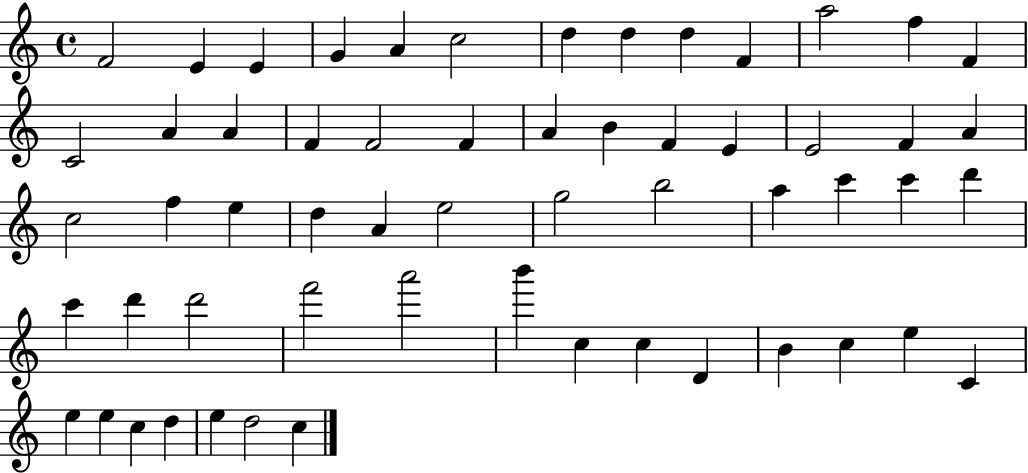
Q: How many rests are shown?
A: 0